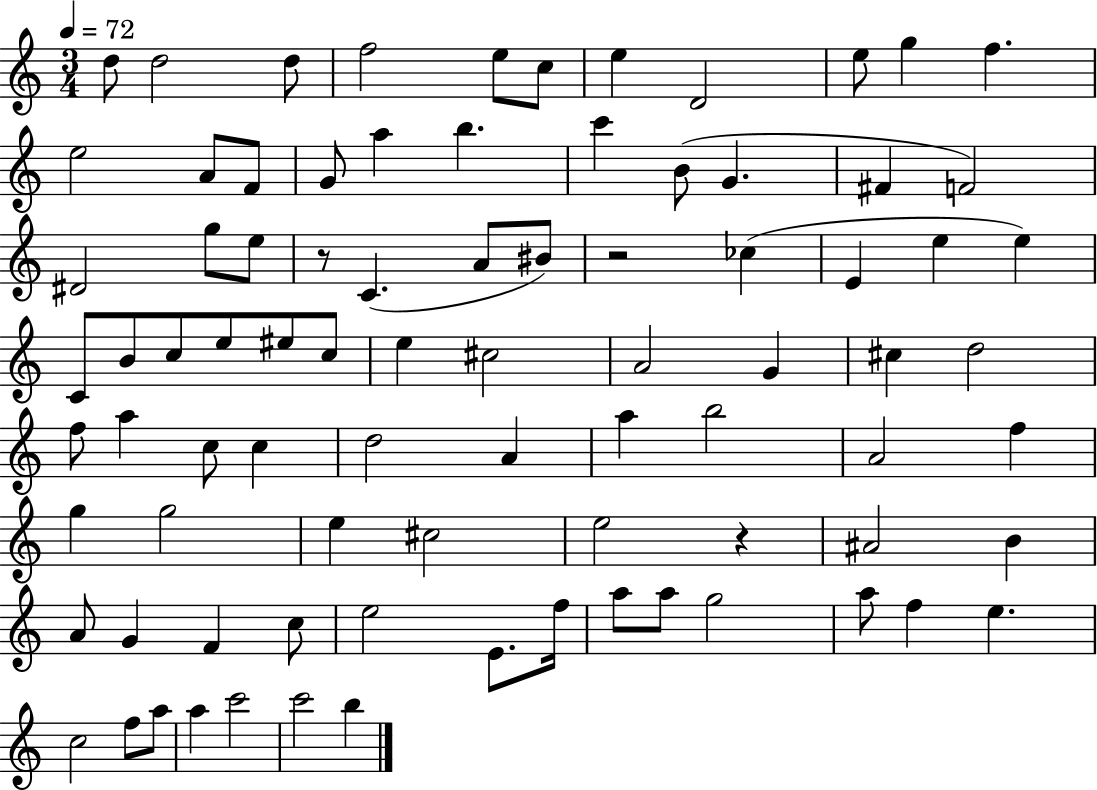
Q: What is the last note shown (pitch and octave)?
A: B5